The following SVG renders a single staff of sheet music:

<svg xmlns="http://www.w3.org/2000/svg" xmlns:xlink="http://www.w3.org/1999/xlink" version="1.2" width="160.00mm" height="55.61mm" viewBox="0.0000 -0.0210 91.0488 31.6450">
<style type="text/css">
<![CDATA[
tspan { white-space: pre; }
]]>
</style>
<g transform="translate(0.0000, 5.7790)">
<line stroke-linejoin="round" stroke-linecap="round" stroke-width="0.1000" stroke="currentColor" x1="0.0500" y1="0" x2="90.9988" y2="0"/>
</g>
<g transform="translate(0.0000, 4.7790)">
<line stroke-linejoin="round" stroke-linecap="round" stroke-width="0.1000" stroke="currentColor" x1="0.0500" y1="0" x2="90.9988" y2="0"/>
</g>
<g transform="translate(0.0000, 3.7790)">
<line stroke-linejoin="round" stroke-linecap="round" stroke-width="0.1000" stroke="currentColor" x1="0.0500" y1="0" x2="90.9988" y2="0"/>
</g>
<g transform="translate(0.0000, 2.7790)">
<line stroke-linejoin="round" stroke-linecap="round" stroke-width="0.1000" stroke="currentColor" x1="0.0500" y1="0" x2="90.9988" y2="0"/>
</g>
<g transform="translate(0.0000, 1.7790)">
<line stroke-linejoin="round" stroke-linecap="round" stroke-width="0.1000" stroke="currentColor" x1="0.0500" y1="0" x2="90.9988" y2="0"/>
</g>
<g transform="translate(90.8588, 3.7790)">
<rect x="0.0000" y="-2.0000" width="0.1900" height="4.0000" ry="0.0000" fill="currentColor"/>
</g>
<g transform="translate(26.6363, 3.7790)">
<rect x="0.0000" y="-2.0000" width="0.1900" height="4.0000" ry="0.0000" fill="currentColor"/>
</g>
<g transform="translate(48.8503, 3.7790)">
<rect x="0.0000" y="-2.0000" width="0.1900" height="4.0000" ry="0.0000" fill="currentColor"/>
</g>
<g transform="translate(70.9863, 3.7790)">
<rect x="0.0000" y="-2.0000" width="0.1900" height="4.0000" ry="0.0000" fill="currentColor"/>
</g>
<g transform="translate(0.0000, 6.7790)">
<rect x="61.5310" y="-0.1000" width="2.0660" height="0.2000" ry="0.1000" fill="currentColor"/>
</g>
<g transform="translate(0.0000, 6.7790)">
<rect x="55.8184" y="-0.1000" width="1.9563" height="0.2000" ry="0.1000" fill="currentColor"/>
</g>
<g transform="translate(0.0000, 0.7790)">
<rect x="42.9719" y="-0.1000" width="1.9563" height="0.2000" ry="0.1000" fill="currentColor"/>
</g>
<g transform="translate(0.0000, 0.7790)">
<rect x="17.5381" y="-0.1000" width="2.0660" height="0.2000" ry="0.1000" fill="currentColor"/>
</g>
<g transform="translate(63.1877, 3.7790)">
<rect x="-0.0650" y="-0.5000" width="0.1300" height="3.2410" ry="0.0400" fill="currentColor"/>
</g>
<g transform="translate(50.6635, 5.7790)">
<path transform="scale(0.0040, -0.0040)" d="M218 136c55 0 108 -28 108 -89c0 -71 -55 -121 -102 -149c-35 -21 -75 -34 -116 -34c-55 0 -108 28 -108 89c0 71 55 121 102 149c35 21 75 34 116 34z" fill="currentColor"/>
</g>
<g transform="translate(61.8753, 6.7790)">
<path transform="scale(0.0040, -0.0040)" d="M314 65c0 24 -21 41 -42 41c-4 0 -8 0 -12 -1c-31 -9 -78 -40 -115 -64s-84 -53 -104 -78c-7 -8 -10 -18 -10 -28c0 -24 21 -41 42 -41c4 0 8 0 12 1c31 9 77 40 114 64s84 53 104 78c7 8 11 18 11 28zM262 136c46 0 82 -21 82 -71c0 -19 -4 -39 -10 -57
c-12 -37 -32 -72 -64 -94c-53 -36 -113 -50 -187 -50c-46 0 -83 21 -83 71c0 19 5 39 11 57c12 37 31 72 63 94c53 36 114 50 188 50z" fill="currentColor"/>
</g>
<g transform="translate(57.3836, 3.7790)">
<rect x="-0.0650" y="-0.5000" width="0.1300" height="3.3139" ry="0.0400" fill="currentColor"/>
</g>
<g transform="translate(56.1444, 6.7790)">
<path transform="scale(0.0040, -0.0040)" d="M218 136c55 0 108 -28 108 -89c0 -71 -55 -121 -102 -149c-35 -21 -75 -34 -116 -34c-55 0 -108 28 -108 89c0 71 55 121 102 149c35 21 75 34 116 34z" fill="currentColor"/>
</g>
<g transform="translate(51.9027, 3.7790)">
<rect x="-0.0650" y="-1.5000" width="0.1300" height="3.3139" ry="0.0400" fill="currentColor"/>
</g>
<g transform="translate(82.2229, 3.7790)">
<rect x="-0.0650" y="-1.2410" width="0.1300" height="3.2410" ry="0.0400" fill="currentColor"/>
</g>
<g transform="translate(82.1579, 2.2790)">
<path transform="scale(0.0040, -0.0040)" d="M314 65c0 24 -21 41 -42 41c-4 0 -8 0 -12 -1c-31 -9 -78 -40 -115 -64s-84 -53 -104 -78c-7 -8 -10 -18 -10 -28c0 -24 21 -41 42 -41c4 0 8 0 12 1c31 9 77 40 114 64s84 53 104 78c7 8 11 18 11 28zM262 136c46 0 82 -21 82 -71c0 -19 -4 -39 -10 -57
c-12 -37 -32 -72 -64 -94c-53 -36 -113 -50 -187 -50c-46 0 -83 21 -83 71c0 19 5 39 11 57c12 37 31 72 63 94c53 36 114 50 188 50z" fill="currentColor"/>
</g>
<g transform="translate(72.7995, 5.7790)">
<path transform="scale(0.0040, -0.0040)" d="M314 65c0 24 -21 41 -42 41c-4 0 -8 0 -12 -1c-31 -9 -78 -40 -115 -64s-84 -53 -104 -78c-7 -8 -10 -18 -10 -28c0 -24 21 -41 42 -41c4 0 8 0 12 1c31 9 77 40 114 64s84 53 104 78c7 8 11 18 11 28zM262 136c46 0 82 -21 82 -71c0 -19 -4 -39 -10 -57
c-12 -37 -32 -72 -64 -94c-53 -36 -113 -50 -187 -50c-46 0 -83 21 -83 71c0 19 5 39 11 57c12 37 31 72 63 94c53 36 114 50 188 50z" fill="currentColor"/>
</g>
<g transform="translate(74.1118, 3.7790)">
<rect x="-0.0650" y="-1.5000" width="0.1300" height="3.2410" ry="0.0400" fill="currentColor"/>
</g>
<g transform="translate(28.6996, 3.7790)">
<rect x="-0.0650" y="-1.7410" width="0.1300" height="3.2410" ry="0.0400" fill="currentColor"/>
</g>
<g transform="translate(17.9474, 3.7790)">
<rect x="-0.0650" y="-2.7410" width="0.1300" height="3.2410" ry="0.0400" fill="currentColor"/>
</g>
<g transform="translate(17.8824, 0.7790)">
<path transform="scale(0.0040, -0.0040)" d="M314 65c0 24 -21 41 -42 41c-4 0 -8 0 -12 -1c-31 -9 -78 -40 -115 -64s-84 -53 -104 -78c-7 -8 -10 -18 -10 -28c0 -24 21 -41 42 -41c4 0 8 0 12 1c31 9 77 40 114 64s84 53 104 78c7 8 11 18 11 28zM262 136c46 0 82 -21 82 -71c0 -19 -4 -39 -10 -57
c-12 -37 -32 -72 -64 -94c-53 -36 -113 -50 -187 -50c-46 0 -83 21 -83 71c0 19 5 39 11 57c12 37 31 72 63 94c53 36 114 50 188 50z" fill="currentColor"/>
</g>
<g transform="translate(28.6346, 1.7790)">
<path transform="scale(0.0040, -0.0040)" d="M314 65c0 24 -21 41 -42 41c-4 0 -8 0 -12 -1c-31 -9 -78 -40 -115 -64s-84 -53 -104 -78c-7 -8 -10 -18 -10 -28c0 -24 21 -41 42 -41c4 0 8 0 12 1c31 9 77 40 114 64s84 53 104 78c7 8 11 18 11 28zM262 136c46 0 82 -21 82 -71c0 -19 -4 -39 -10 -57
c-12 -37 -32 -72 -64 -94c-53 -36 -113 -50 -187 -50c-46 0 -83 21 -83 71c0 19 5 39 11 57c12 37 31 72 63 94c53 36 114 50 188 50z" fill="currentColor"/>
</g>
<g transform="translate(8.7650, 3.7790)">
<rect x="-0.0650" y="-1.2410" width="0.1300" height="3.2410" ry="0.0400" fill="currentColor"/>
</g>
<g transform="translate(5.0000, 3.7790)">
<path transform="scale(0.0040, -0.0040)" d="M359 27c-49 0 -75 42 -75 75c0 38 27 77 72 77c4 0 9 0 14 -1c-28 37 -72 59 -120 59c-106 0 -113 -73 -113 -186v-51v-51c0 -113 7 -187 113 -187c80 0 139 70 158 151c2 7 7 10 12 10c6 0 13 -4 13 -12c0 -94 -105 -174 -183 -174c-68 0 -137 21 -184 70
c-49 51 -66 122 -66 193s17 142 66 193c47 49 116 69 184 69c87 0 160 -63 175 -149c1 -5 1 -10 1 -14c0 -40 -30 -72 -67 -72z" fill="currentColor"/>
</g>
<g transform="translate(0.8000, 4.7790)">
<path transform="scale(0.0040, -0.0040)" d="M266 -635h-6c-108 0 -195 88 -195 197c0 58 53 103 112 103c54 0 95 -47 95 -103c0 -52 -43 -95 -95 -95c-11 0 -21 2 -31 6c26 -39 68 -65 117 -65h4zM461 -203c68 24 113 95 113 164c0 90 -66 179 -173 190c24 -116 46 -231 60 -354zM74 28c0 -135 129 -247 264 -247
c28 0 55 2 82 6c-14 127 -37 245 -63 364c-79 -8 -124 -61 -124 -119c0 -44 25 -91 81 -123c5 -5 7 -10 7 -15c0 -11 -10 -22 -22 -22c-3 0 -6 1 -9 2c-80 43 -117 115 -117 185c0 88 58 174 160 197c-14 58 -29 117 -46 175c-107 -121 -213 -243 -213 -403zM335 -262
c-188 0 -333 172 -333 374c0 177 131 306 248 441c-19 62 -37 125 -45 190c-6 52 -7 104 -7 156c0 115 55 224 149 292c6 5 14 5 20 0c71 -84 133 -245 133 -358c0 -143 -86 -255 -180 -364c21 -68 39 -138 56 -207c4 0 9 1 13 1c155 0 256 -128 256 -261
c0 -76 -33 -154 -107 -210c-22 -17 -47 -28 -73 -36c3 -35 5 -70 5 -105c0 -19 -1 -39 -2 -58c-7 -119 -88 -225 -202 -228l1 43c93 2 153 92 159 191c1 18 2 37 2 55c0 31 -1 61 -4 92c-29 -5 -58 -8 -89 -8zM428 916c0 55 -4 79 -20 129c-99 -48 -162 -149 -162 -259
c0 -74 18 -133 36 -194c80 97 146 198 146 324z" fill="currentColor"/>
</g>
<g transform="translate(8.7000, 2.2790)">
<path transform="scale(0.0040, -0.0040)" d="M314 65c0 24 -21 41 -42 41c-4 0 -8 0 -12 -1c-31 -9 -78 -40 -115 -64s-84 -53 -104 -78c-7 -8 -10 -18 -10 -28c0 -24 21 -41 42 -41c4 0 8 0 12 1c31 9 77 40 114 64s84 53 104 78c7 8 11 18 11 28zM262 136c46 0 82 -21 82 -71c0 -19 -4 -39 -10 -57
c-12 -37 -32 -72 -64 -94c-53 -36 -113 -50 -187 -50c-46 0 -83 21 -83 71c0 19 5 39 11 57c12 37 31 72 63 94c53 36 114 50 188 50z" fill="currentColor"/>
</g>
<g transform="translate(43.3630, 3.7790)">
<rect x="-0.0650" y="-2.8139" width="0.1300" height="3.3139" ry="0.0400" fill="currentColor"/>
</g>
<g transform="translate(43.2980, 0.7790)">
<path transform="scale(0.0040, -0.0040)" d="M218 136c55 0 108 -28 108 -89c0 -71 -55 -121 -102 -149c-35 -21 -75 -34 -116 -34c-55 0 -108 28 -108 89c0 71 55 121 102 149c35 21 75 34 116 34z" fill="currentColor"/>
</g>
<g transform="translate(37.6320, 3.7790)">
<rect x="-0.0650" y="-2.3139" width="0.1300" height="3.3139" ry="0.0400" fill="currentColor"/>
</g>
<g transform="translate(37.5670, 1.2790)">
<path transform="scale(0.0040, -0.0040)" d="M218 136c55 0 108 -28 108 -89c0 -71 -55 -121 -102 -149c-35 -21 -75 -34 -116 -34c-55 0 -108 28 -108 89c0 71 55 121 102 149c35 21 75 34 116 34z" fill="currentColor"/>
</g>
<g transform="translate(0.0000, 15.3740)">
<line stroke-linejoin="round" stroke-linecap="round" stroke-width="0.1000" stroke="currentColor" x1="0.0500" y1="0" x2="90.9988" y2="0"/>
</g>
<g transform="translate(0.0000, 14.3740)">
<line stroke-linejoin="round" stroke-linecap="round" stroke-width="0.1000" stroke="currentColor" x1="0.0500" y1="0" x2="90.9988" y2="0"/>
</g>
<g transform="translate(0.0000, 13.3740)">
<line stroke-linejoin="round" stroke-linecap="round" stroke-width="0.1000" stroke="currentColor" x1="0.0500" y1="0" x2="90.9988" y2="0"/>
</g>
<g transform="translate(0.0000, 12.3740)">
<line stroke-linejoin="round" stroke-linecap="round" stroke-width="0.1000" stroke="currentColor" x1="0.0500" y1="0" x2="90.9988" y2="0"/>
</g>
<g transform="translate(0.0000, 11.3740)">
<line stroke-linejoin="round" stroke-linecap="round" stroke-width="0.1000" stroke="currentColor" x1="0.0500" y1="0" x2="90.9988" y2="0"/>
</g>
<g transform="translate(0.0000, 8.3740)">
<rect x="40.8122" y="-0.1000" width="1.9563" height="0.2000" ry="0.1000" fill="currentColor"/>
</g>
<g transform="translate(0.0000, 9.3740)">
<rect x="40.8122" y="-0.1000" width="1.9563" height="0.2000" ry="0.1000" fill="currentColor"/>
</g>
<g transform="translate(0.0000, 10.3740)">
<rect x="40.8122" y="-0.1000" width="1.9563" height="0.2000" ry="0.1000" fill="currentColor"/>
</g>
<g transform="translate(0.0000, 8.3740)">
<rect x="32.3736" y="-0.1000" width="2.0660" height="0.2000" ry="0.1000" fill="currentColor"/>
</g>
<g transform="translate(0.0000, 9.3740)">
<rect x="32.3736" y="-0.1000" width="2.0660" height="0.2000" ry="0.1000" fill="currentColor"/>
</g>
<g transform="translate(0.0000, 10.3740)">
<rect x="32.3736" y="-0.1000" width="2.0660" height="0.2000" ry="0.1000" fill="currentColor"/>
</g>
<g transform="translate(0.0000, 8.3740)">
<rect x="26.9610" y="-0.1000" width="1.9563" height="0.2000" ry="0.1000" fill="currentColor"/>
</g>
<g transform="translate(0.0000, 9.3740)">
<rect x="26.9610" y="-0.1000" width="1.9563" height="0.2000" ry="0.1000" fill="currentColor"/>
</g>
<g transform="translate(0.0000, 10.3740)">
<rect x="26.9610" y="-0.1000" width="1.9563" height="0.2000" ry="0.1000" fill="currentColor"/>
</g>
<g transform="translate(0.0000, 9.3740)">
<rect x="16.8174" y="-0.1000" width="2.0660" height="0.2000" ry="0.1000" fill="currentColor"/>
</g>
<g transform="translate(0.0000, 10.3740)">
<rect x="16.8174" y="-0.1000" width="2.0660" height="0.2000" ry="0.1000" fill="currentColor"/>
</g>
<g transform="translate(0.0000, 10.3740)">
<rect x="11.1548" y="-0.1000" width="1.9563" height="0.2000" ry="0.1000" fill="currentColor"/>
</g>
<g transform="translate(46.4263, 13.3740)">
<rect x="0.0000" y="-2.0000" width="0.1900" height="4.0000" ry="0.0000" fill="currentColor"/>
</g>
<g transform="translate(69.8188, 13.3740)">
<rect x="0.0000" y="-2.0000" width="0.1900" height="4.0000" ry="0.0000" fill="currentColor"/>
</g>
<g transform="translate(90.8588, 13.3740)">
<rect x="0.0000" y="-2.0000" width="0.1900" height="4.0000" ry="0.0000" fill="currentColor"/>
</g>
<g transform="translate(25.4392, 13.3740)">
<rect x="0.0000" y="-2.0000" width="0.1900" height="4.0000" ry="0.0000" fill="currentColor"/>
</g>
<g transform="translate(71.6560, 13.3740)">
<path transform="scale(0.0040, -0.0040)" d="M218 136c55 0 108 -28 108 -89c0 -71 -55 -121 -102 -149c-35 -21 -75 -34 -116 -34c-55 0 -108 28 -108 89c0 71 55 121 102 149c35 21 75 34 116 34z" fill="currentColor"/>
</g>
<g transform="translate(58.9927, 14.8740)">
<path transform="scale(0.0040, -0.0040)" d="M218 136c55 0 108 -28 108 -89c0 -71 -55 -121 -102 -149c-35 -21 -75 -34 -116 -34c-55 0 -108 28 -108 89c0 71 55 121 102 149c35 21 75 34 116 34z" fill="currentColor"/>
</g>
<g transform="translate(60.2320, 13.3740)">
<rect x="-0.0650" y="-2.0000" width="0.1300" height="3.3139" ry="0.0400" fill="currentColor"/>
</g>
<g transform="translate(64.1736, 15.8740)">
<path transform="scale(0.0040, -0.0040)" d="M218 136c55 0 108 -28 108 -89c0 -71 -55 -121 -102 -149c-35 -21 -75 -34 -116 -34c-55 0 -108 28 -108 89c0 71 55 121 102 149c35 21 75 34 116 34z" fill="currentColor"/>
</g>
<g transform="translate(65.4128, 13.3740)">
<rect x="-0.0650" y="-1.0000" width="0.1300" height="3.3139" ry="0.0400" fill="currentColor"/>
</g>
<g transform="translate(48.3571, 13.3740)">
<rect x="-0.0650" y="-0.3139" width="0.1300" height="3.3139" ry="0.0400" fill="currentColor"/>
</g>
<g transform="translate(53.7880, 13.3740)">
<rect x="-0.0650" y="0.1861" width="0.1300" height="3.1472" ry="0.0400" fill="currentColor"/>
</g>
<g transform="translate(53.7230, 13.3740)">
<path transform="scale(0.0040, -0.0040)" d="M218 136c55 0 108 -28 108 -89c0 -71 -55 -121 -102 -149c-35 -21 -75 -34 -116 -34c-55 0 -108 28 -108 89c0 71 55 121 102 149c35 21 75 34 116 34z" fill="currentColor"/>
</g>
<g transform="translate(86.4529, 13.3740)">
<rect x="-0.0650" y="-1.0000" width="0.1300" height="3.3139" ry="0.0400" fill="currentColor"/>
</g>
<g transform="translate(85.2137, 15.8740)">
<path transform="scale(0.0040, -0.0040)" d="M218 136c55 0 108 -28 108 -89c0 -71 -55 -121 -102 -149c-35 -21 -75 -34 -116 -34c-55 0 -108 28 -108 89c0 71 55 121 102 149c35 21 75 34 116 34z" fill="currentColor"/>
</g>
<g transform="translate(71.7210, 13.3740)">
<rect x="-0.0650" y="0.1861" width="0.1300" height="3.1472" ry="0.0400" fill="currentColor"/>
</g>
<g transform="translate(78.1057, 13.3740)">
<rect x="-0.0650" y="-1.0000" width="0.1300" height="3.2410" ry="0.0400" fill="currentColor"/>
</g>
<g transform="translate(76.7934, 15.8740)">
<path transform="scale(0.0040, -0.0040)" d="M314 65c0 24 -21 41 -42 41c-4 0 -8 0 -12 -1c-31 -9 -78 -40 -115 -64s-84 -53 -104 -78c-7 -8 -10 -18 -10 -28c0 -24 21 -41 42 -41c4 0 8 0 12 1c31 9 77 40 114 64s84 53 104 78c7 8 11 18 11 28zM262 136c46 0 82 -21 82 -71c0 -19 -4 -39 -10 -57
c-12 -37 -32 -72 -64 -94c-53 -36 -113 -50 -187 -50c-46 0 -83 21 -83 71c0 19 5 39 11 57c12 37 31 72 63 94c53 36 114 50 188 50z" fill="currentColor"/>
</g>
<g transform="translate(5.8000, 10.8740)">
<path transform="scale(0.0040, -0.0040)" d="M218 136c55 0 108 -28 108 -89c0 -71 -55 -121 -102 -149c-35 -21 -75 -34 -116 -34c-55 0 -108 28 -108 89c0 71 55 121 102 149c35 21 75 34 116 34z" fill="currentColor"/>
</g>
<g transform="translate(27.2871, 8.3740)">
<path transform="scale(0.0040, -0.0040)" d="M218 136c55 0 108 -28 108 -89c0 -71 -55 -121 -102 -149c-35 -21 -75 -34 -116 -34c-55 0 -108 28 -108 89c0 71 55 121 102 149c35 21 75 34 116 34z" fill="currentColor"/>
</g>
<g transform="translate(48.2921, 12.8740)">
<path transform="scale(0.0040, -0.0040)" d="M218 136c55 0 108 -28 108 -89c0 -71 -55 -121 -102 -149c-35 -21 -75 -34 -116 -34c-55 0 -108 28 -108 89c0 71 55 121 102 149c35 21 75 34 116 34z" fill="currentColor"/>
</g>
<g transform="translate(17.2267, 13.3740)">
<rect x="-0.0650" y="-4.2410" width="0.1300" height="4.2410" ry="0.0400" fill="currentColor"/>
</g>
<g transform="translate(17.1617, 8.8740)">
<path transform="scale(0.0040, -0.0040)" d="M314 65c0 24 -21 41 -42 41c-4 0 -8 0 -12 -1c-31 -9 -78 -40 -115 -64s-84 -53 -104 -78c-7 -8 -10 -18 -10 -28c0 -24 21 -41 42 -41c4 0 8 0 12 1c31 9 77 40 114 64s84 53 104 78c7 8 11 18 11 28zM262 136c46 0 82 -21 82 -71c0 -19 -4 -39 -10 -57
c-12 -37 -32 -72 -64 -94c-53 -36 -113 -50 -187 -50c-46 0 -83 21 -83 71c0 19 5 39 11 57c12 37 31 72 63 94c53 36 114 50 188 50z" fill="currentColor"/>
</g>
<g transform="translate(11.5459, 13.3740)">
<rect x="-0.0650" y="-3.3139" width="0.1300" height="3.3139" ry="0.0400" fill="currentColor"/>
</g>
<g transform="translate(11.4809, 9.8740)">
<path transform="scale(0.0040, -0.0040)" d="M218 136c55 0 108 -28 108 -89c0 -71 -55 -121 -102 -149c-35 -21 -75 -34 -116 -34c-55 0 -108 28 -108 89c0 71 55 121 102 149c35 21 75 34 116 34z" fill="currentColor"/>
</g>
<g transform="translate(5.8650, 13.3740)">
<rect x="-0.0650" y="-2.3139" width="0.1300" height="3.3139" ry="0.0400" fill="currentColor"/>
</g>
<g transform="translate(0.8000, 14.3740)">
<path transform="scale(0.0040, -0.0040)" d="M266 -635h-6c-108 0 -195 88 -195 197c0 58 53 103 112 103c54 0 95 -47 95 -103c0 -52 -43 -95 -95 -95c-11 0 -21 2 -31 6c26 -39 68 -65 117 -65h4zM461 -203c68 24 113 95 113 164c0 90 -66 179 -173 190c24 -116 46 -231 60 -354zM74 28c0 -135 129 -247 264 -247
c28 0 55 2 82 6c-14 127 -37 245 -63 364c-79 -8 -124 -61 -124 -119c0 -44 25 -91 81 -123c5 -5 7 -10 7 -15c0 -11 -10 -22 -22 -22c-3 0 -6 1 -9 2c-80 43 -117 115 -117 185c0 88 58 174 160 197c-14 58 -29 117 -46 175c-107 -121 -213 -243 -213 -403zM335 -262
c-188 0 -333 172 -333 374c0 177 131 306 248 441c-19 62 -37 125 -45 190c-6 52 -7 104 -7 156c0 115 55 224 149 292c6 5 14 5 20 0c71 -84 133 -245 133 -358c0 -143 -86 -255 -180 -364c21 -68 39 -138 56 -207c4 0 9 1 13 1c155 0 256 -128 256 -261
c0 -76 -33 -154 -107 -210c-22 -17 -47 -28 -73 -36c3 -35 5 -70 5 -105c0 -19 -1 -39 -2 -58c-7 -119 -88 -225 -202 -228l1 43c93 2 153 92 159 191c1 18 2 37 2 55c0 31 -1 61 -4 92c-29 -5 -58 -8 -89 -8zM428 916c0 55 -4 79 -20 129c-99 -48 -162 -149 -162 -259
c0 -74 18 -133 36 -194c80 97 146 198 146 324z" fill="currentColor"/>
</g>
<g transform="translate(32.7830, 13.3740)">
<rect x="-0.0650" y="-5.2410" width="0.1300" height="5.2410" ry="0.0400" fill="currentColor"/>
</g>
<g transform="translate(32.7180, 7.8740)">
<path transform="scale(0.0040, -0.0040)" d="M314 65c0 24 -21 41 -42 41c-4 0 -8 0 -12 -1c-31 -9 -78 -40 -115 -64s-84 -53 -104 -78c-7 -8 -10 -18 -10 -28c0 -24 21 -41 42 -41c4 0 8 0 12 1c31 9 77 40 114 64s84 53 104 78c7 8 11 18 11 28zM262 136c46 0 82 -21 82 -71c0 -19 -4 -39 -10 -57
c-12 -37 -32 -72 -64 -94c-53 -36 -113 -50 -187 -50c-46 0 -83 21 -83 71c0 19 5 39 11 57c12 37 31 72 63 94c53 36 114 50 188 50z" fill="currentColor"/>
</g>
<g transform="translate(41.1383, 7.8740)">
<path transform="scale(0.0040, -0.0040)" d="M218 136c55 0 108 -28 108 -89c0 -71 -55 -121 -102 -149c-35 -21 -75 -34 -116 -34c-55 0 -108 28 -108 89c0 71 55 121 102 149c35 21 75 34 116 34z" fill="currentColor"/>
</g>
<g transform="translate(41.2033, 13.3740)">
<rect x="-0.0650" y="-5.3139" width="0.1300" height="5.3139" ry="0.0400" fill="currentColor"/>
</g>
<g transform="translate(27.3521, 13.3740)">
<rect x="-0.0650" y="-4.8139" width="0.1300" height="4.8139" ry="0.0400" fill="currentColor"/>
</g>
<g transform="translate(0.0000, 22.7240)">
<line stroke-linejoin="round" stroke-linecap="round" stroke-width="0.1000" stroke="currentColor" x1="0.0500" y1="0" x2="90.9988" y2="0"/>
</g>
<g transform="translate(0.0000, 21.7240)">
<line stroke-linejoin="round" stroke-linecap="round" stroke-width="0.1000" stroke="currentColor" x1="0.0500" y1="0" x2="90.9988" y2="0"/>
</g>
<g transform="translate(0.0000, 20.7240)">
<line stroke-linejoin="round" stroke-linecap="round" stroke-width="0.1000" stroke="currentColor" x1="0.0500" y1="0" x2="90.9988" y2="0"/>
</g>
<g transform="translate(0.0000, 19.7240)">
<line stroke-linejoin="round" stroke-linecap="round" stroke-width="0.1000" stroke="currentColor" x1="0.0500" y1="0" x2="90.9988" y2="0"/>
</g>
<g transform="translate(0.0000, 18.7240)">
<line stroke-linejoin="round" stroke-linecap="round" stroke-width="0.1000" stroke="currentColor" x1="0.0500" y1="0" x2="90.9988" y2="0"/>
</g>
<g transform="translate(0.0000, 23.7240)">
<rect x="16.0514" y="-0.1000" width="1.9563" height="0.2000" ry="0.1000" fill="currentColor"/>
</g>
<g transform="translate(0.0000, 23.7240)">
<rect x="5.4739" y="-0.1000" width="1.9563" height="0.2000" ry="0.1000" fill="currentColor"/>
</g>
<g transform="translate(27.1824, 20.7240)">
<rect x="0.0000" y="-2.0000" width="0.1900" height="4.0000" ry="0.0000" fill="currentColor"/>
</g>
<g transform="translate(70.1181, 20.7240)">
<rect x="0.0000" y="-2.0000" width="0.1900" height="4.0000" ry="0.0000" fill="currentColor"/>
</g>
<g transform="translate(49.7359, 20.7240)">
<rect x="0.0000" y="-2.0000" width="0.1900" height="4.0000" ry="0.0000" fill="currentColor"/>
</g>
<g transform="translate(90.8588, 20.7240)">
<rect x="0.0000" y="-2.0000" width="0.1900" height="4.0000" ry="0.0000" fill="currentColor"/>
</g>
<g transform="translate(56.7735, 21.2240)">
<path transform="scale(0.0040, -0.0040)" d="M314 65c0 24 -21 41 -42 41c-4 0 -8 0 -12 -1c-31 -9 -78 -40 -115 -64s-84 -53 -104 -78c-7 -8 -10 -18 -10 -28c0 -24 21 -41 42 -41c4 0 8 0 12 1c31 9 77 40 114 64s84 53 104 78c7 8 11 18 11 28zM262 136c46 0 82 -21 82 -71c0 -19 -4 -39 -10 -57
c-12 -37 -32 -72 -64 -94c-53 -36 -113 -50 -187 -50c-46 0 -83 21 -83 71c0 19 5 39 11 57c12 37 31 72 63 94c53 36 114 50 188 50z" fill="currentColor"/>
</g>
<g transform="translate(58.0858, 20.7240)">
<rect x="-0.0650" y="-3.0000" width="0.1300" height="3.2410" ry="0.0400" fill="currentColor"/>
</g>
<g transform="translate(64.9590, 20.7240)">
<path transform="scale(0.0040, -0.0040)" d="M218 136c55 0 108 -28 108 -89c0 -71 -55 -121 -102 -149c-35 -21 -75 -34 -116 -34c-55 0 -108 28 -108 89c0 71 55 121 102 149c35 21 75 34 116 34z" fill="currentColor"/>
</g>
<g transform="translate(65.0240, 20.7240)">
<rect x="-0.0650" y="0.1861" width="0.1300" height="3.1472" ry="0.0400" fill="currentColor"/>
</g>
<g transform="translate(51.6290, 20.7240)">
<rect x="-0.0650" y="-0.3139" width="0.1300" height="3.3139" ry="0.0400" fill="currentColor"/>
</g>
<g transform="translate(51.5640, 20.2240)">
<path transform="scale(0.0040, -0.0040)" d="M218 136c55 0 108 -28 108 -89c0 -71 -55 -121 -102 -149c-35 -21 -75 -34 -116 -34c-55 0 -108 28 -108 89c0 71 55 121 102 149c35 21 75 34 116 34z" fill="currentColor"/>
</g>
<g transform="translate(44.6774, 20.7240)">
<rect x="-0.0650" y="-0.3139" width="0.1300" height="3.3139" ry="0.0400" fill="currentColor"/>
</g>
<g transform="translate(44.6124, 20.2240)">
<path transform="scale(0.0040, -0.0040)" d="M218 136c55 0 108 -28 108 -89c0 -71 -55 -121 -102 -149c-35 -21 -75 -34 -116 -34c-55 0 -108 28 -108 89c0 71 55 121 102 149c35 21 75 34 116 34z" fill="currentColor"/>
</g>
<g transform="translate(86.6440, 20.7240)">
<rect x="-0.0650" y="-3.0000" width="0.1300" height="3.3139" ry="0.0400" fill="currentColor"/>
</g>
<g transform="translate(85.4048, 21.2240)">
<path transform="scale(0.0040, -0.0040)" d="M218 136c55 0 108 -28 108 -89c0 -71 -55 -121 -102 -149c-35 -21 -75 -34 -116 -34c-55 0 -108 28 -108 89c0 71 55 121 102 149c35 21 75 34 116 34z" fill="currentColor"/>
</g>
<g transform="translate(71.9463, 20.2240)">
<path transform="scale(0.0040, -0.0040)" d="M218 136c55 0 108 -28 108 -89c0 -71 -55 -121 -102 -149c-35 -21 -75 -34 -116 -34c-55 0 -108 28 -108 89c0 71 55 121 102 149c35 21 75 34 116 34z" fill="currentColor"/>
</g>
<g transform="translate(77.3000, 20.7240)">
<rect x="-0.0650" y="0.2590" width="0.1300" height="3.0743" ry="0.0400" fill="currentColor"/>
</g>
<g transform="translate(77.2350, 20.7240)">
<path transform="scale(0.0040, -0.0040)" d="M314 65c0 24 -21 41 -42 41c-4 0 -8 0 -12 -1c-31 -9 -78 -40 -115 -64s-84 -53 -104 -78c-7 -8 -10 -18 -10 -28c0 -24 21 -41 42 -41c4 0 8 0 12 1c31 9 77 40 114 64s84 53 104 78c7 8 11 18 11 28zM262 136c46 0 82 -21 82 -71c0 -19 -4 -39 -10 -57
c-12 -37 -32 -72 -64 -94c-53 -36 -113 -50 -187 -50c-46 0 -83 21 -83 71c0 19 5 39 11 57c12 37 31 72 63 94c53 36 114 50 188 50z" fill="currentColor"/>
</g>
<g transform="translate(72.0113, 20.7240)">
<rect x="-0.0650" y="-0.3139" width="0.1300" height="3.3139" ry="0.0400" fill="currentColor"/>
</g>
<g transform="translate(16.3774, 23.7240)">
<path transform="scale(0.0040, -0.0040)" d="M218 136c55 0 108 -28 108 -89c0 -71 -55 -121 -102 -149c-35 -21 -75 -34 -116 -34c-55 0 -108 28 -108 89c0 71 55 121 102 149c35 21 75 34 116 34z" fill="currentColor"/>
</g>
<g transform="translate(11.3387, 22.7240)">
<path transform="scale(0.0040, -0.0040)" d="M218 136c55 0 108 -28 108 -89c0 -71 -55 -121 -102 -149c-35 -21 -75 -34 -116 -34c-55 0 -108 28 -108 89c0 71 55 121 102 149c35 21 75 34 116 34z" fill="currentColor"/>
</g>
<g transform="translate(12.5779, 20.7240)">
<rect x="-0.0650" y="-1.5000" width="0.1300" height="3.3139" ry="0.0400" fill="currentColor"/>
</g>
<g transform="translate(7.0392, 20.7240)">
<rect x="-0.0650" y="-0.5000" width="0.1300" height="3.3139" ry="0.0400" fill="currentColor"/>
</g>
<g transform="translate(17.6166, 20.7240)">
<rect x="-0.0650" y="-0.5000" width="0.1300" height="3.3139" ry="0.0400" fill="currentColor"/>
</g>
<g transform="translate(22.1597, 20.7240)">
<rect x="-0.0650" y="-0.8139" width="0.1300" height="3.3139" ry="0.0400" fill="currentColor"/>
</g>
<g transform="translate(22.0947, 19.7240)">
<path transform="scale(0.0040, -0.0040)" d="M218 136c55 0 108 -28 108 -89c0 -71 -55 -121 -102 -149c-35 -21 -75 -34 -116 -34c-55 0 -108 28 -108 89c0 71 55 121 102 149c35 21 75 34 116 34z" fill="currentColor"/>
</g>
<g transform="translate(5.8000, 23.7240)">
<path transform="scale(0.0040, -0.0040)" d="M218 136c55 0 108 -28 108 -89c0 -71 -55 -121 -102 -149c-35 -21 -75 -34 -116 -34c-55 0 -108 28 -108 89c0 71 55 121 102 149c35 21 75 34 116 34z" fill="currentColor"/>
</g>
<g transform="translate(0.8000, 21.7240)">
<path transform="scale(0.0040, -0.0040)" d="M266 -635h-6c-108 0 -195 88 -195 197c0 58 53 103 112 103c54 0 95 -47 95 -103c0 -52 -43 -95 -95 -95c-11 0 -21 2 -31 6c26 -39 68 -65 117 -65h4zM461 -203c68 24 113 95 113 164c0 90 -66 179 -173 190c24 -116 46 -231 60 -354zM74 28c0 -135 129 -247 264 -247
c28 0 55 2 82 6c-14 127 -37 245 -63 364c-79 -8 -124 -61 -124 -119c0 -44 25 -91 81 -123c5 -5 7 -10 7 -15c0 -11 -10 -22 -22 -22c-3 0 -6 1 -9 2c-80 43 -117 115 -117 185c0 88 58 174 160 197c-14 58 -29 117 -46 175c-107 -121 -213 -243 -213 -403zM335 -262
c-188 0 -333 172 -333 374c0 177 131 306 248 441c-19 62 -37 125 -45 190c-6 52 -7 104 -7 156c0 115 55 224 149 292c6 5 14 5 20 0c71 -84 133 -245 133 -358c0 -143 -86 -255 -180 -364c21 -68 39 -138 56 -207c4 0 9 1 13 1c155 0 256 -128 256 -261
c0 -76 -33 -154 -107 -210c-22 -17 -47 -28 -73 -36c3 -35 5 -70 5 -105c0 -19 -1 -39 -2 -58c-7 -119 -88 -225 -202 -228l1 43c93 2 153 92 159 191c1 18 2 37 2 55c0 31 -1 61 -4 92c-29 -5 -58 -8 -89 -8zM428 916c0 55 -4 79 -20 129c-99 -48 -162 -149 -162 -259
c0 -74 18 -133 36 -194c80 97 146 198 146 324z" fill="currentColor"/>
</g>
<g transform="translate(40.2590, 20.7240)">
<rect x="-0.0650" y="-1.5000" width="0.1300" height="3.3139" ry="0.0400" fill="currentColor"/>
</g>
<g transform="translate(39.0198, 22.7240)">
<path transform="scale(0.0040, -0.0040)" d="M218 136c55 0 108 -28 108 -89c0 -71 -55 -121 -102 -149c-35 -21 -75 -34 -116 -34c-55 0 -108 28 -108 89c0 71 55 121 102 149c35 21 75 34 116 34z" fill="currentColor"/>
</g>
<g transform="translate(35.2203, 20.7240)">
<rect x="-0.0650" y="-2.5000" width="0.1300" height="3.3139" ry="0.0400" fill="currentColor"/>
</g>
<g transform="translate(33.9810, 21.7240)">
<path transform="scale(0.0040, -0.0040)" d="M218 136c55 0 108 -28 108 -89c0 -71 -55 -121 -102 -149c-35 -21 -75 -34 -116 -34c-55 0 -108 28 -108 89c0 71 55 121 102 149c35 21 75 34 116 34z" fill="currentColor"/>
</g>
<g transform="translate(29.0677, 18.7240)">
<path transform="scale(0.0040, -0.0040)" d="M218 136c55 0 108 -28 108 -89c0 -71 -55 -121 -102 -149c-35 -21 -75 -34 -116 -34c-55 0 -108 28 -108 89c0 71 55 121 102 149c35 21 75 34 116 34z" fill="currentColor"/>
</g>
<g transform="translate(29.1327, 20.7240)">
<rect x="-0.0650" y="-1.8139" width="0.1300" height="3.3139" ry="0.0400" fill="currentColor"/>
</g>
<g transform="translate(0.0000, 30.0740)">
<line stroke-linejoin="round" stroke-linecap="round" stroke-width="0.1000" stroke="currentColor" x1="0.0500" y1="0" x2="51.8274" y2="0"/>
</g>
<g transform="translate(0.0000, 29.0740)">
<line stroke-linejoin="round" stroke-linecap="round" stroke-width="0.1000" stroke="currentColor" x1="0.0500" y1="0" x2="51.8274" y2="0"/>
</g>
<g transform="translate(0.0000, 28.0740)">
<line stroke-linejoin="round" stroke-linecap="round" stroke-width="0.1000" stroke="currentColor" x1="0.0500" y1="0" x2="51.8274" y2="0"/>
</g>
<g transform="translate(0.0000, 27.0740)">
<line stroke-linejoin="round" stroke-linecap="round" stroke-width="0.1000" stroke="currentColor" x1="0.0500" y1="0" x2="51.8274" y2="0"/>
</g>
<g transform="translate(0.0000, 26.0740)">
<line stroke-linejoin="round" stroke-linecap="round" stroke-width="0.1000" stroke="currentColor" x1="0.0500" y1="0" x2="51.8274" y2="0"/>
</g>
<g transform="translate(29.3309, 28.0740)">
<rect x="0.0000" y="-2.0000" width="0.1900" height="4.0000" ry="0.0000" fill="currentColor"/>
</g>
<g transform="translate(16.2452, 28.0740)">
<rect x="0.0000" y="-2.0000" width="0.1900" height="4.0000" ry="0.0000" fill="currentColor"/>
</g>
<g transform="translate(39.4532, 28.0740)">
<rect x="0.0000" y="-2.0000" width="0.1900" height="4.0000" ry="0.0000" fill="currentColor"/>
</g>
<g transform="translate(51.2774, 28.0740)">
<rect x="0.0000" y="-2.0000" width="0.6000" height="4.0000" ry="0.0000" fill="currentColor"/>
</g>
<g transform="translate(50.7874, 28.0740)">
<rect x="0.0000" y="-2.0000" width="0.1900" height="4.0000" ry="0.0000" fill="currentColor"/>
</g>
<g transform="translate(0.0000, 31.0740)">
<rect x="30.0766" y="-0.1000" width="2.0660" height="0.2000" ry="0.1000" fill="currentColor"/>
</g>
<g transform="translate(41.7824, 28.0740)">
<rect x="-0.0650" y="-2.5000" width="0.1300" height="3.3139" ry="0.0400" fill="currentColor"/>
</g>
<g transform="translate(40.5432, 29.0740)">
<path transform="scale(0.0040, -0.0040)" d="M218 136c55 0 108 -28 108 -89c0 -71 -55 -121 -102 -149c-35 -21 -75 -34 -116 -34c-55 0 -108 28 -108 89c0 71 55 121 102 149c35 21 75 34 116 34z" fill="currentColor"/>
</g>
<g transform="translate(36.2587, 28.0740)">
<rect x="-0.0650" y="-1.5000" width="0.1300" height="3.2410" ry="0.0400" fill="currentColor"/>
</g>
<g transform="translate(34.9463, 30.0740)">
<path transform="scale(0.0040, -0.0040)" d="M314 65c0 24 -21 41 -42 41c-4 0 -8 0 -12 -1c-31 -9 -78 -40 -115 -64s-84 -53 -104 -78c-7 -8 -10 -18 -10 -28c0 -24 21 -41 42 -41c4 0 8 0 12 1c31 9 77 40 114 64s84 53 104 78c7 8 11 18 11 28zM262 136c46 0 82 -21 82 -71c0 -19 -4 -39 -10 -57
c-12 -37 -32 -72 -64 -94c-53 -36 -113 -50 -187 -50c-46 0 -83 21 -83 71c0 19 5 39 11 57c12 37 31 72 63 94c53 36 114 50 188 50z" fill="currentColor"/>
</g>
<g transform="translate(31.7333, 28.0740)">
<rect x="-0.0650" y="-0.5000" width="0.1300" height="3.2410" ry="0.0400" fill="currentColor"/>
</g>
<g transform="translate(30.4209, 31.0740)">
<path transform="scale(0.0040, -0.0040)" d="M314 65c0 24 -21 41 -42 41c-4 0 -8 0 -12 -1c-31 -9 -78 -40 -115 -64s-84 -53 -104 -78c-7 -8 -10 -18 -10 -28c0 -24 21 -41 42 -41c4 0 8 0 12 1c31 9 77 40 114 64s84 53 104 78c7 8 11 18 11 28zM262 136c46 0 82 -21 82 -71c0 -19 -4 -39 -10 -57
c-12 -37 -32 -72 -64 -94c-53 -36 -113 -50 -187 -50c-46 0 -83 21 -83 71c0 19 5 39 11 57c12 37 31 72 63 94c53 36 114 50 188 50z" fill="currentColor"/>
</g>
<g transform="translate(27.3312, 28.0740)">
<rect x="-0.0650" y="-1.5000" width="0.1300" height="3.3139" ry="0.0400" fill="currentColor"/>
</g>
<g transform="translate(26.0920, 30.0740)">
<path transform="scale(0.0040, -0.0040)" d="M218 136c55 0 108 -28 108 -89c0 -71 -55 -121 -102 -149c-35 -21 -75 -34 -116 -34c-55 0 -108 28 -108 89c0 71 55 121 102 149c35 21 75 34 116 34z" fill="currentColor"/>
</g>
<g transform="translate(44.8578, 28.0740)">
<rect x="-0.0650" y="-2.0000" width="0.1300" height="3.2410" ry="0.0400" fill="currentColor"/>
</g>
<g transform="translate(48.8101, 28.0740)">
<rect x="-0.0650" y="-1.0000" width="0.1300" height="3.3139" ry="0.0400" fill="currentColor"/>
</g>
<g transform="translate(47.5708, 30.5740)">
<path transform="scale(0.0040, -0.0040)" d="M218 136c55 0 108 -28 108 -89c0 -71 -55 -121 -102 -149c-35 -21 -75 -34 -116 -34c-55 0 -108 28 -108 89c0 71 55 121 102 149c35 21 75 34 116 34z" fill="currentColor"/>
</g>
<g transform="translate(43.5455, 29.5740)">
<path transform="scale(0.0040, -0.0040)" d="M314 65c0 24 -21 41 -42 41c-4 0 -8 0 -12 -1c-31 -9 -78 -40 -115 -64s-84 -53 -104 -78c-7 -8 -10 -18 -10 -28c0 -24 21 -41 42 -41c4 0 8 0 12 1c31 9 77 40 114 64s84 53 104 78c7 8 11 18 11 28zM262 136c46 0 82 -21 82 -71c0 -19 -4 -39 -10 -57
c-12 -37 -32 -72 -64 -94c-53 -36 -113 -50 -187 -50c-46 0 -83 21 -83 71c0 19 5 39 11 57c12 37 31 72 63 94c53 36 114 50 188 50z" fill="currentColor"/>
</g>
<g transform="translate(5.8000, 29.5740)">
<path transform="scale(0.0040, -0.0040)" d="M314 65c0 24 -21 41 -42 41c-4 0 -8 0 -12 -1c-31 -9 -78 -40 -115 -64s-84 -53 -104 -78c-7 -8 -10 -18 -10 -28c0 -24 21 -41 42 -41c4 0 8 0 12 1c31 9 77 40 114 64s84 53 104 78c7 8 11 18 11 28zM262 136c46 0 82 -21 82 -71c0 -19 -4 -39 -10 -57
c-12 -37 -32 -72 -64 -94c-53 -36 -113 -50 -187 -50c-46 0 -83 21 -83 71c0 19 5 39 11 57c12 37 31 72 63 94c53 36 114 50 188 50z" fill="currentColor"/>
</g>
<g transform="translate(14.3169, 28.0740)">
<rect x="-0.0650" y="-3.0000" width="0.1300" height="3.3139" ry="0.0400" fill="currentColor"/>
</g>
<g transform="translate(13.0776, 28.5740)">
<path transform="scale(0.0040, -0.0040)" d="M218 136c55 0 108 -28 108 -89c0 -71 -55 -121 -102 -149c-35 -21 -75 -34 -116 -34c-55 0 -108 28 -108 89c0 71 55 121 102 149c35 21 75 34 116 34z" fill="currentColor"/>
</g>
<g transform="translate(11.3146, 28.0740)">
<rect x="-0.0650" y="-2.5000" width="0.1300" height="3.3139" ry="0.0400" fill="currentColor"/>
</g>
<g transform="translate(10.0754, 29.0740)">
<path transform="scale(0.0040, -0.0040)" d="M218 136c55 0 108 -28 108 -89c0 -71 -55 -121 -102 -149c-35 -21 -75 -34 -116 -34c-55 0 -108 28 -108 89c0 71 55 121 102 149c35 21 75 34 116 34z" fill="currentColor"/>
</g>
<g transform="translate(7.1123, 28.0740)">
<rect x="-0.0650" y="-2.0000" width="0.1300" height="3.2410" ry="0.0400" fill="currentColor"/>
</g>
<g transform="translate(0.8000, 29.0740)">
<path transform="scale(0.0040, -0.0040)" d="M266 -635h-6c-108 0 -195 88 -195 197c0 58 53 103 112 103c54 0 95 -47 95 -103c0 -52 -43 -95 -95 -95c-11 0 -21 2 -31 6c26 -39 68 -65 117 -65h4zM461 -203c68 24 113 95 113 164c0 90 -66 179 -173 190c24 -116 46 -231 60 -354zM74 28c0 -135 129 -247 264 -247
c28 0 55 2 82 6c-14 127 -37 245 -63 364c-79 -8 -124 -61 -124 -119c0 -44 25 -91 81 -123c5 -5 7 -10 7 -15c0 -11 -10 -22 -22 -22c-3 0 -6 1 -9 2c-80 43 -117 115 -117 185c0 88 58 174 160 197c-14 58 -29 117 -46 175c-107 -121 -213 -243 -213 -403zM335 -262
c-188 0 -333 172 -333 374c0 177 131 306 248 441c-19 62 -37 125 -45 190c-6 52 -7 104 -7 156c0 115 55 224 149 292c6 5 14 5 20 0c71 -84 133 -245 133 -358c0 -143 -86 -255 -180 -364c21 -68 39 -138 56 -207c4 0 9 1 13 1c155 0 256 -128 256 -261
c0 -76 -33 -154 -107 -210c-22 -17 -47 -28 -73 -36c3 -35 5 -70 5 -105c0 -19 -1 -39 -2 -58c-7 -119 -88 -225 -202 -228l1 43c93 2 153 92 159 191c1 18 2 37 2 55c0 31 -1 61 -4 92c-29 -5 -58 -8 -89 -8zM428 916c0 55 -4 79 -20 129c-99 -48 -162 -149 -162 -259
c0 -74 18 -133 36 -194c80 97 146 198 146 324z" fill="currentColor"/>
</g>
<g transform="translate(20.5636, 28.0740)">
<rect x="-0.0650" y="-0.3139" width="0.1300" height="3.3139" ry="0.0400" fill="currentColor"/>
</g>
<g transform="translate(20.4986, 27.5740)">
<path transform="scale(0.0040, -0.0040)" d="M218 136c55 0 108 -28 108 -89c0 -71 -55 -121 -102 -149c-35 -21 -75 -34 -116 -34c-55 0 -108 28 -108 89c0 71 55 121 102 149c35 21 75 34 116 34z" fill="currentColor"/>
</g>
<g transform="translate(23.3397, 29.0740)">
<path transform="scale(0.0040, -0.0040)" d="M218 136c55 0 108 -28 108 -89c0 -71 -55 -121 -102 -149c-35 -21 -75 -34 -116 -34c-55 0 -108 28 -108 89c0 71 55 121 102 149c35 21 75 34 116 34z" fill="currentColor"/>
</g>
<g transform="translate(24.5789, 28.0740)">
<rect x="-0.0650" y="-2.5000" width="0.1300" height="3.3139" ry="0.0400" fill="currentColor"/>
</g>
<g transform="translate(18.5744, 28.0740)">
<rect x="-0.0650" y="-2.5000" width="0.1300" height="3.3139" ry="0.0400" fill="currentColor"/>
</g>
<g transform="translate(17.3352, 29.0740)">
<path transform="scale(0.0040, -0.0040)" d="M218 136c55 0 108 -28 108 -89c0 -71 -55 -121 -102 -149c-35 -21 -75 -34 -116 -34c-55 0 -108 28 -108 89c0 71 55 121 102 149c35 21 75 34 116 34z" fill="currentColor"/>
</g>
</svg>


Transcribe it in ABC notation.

X:1
T:
M:C
L:1/8
K:C
e4 a4 | f4 g2 a2 | E2 C2 C4 | E4 e4 |
g2 b2 d'4 | e'2 f'4 f'2 | c2 B2 F2 D2 | B2 D4 D2 |
C2 E2 C2 d2 | f2 G2 E2 c2 | c2 A4 B2 | c2 B4 A2 |
F4 G2 A2 | G2 c2 G2 E2 | C4 E4 | G2 F4 D2 |]